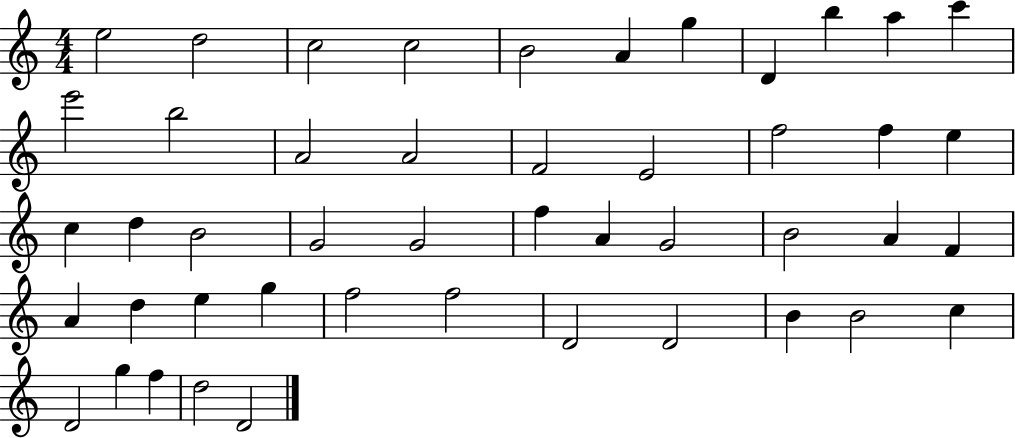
E5/h D5/h C5/h C5/h B4/h A4/q G5/q D4/q B5/q A5/q C6/q E6/h B5/h A4/h A4/h F4/h E4/h F5/h F5/q E5/q C5/q D5/q B4/h G4/h G4/h F5/q A4/q G4/h B4/h A4/q F4/q A4/q D5/q E5/q G5/q F5/h F5/h D4/h D4/h B4/q B4/h C5/q D4/h G5/q F5/q D5/h D4/h